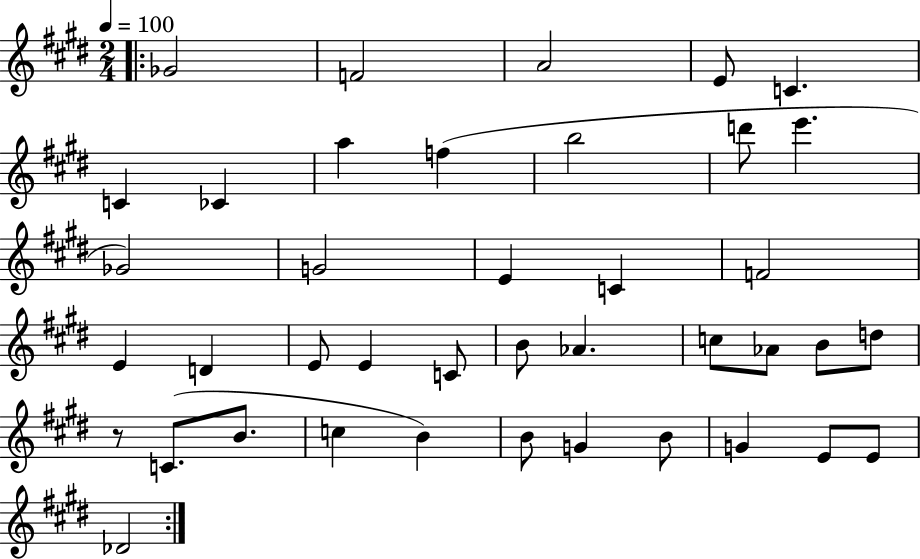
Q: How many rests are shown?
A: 1